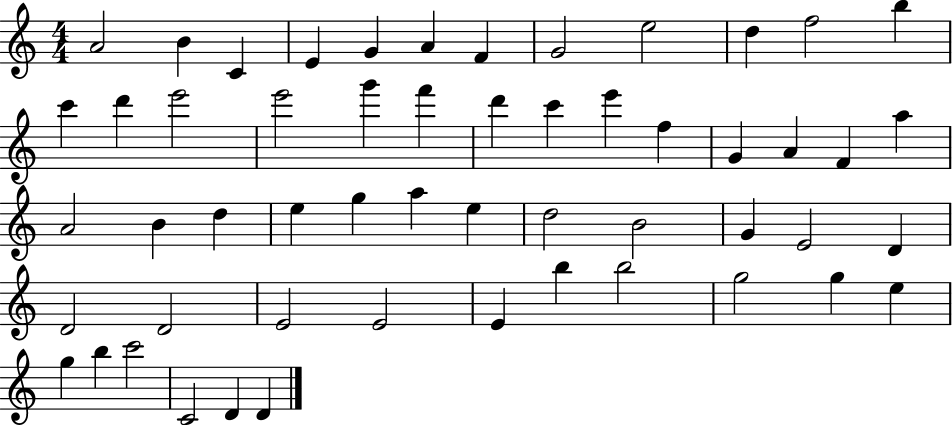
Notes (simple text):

A4/h B4/q C4/q E4/q G4/q A4/q F4/q G4/h E5/h D5/q F5/h B5/q C6/q D6/q E6/h E6/h G6/q F6/q D6/q C6/q E6/q F5/q G4/q A4/q F4/q A5/q A4/h B4/q D5/q E5/q G5/q A5/q E5/q D5/h B4/h G4/q E4/h D4/q D4/h D4/h E4/h E4/h E4/q B5/q B5/h G5/h G5/q E5/q G5/q B5/q C6/h C4/h D4/q D4/q